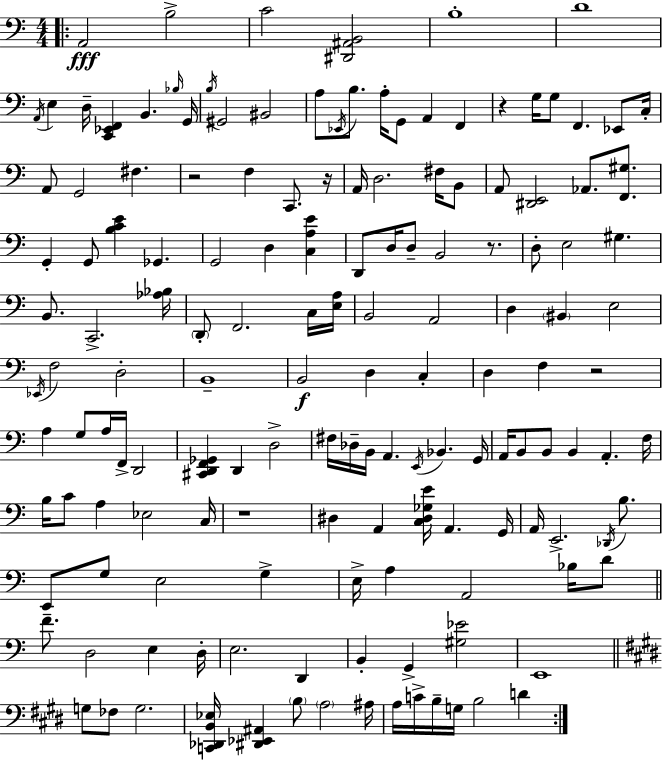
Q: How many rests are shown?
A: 6